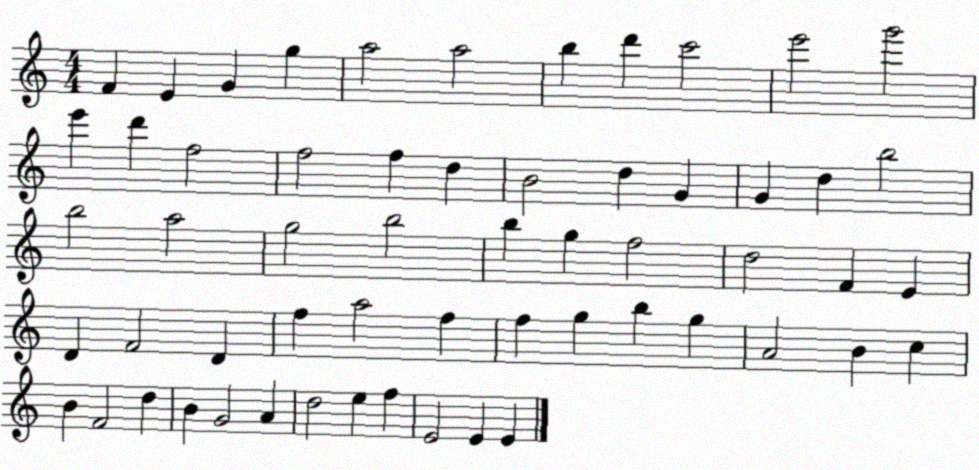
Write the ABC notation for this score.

X:1
T:
M:4/4
L:1/8
K:C
F2 E2 G2 g2 | a4 a4 | b2 d'2 c'4 | e'4 g'4 |
e'2 d'2 f4 | f4 f2 d2 | B4 d2 G2 | G2 d2 b4 |
b4 a4 | g4 b4 | b2 g2 f4 | d4 F2 E2 |
D2 F4 D2 | f2 a4 f2 | f2 g2 b2 g2 | A4 B2 c2 |
B2 F4 d2 | B2 G4 A2 | d4 e2 f2 | E4 E2 E2 |]